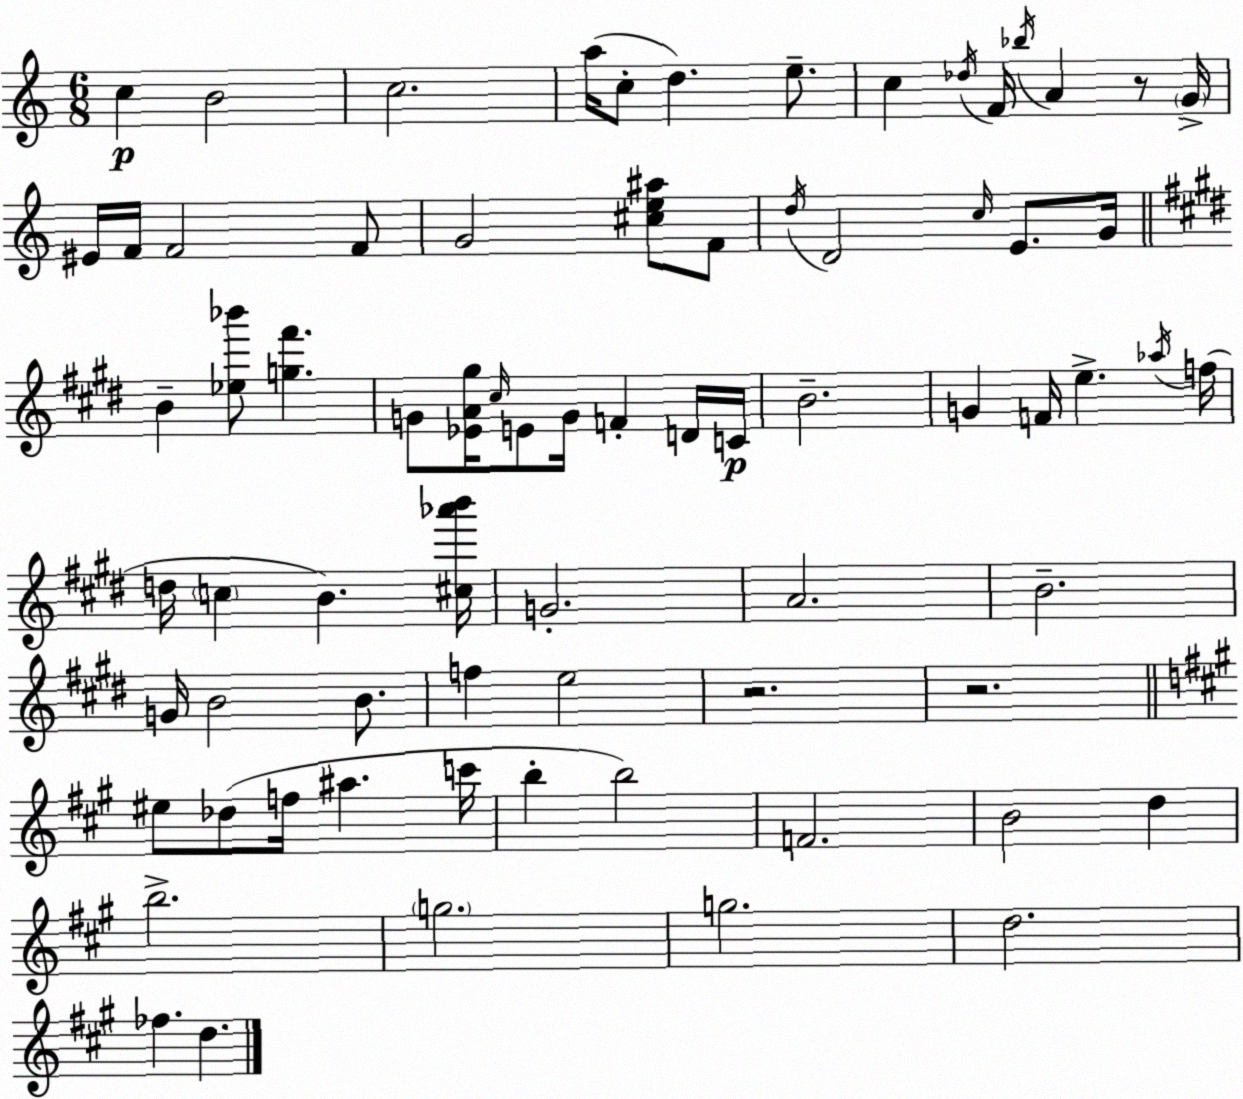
X:1
T:
M:6/8
L:1/8
K:Am
!p!c2 B4 | c6 | (a/2 .c d3) !tenuto!e3/2 | c2 {/_d/2} F/2 {/_b/2} A2 z !accent!G/2 |
^E/2 F/2 F4 F | G4 [^ce^a] F | {/d/2} D4 {c/2} E3/2 G/2 ||
K:E
!tenuto!B2 [_e_b'] [=gf']3 | =G [_EA^g]/2 {c/2} =E =G/2 .=F2 =D/2 !p!=C/2 | !tenuto!B6 | =G2 =F/2 !accent!e3 {/_a/2} (=f/2 |
=d/2 =c2 B3) [^c_a'b']/2 | .=G6 | A6 | !tenuto!B6 |
=G/2 B4 B3/2 | =f2 e4 | z6 | z6 ||
K:A
^e (_d =f/2 ^a3 =c'/2 | .b2 b4) | =F6 | B4 d2 |
!accent!b6 | =g6 | =g6 | d6 |
_f3 d3 |]